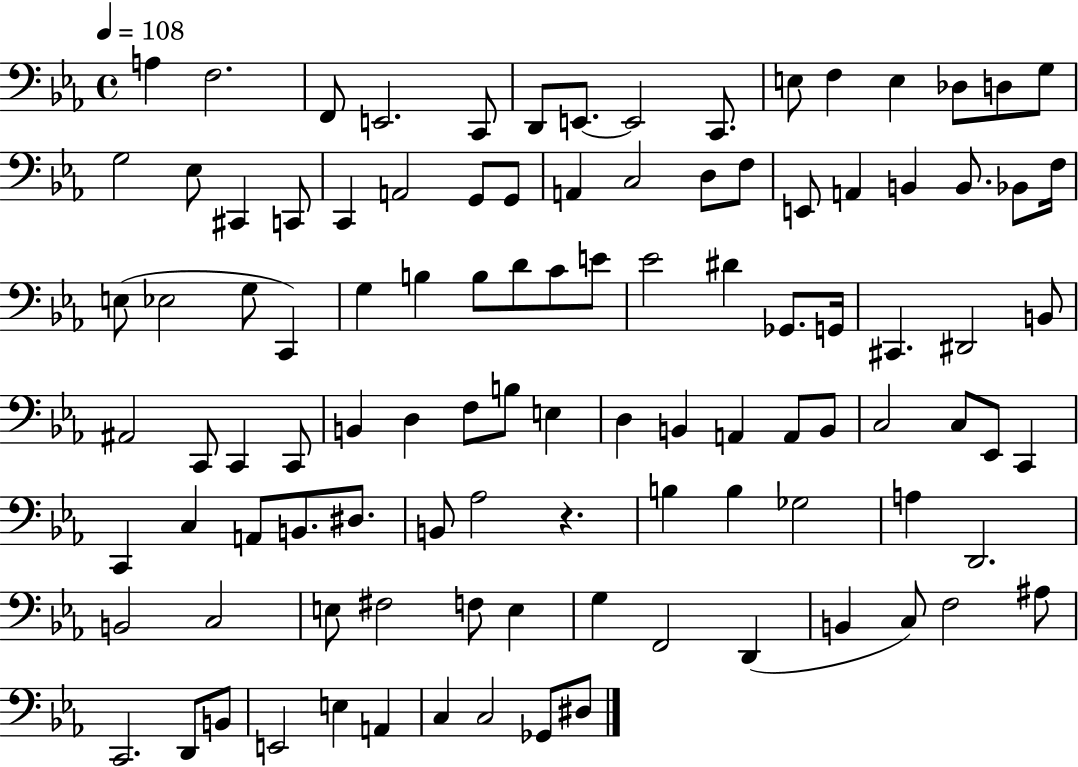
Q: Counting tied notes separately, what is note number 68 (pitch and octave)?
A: C2